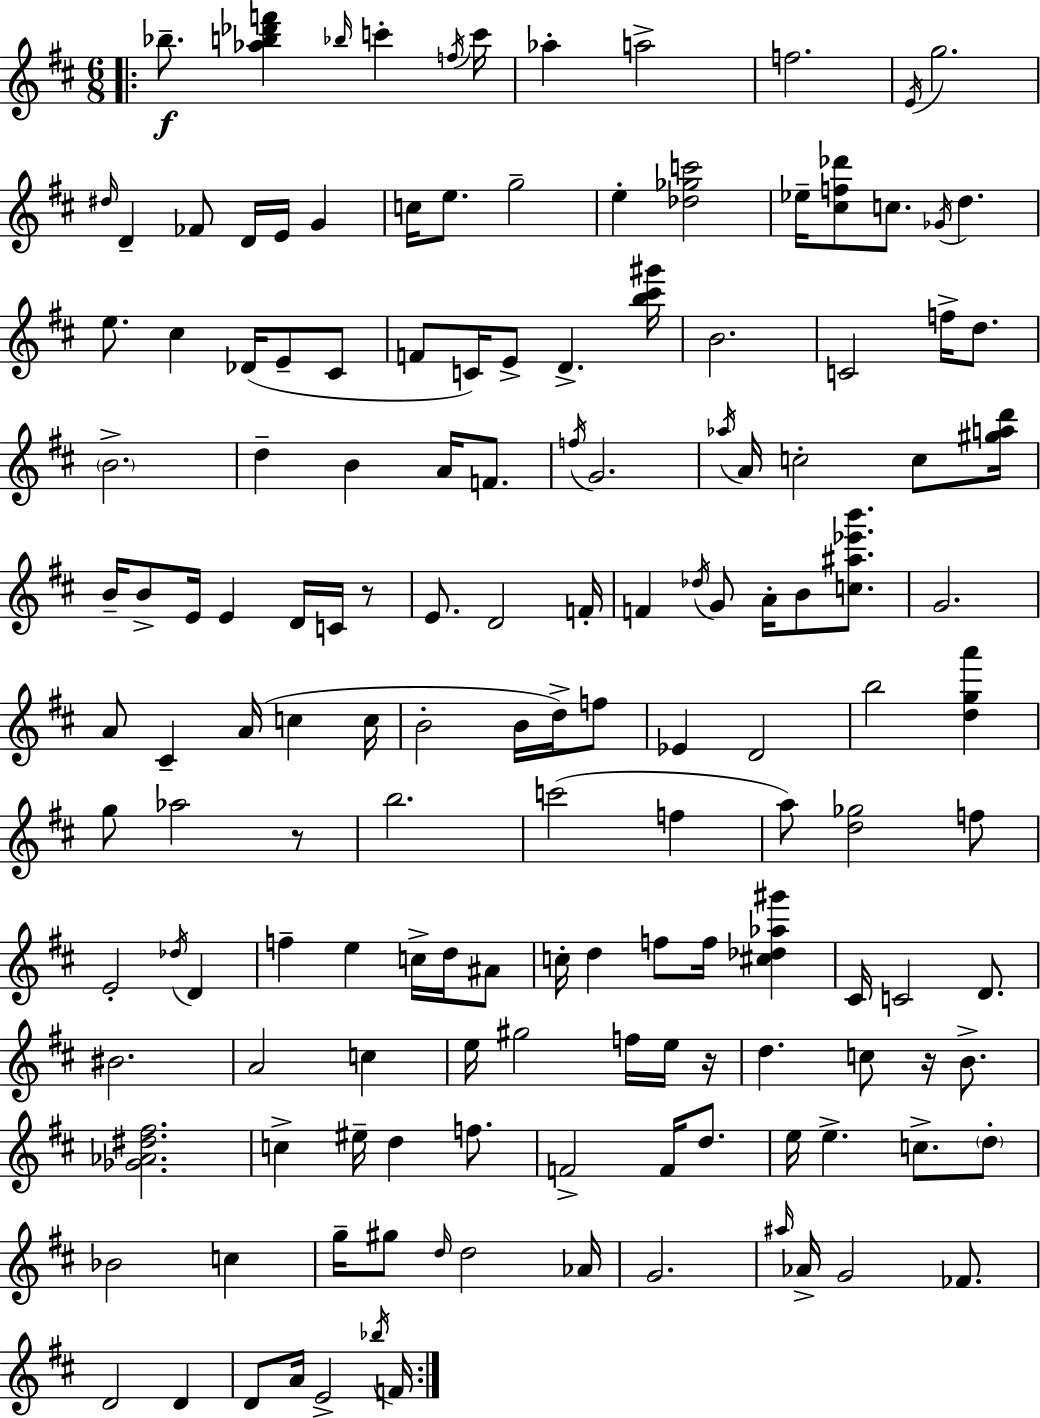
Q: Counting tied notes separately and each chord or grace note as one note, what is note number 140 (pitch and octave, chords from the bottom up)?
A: Fb4